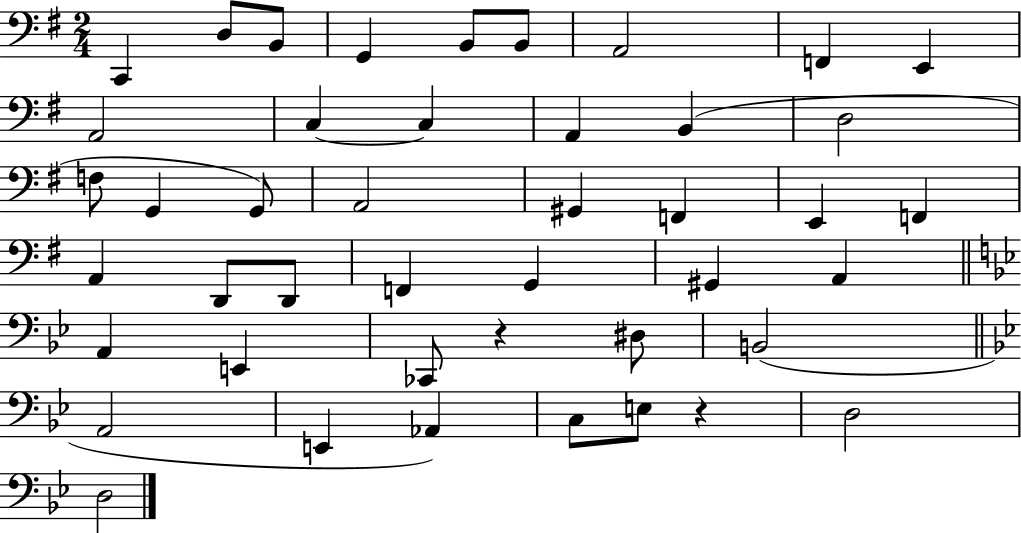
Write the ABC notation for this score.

X:1
T:
M:2/4
L:1/8
K:G clef=bass
C,,2 D, B,, | G,,2 B,, B,, | A,,4 | =F,,2 E,,2 |
A,,4 | C,2- C,2 | A,,2 (B,,2 | D,4 |
=F, G,,2 G,,) | A,,4 | ^G,,2 =F,,2 | E,,2 =F,,2 |
A,,2 D,, D,, | =F,,2 G,,2 | ^G,,2 A,,2 ||
K:Gm clef=bass
A,,2 =E,,2 | _C,, z2 ^D, | (=B,,4 ||
K:Bb clef=bass
A,,4 | =E,,2 _A,,2) | C, =E, z2 | D,4 |
D,4 |]